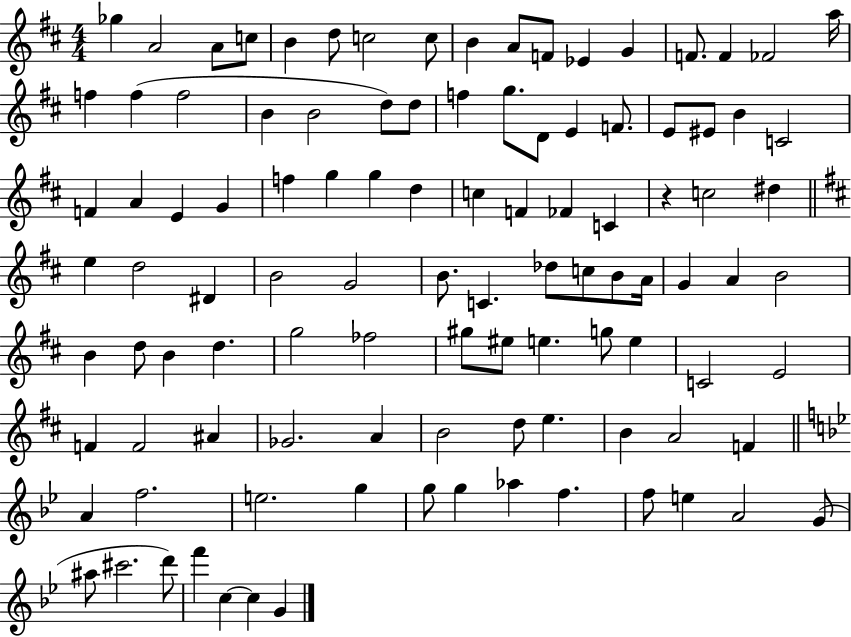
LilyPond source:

{
  \clef treble
  \numericTimeSignature
  \time 4/4
  \key d \major
  ges''4 a'2 a'8 c''8 | b'4 d''8 c''2 c''8 | b'4 a'8 f'8 ees'4 g'4 | f'8. f'4 fes'2 a''16 | \break f''4 f''4( f''2 | b'4 b'2 d''8) d''8 | f''4 g''8. d'8 e'4 f'8. | e'8 eis'8 b'4 c'2 | \break f'4 a'4 e'4 g'4 | f''4 g''4 g''4 d''4 | c''4 f'4 fes'4 c'4 | r4 c''2 dis''4 | \break \bar "||" \break \key d \major e''4 d''2 dis'4 | b'2 g'2 | b'8. c'4. des''8 c''8 b'8 a'16 | g'4 a'4 b'2 | \break b'4 d''8 b'4 d''4. | g''2 fes''2 | gis''8 eis''8 e''4. g''8 e''4 | c'2 e'2 | \break f'4 f'2 ais'4 | ges'2. a'4 | b'2 d''8 e''4. | b'4 a'2 f'4 | \break \bar "||" \break \key g \minor a'4 f''2. | e''2. g''4 | g''8 g''4 aes''4 f''4. | f''8 e''4 a'2 g'8( | \break ais''8 cis'''2. d'''8) | f'''4 c''4~ c''4 g'4 | \bar "|."
}